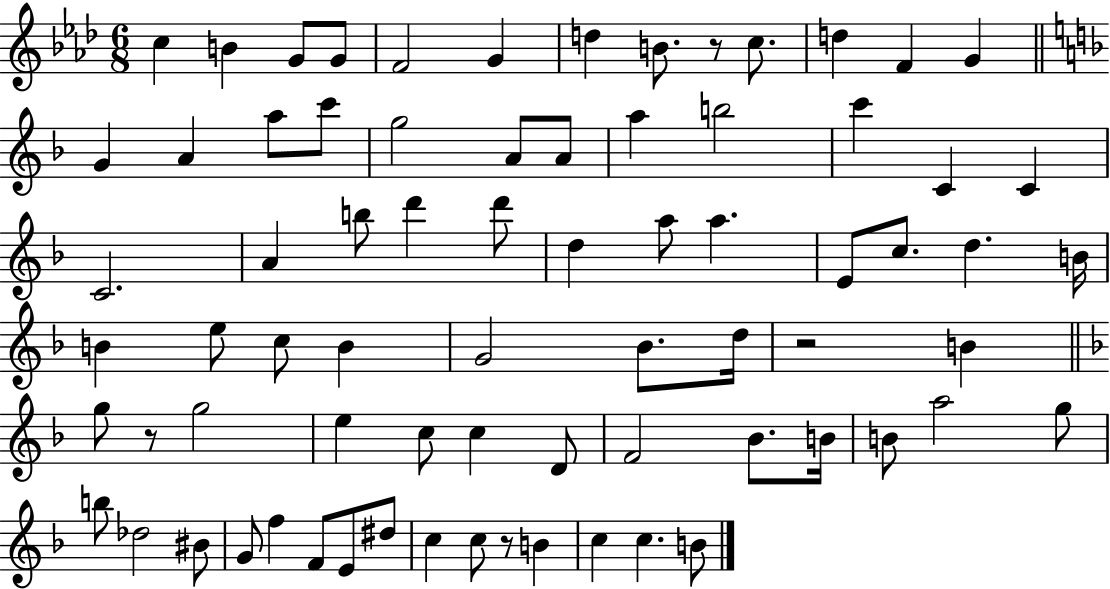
C5/q B4/q G4/e G4/e F4/h G4/q D5/q B4/e. R/e C5/e. D5/q F4/q G4/q G4/q A4/q A5/e C6/e G5/h A4/e A4/e A5/q B5/h C6/q C4/q C4/q C4/h. A4/q B5/e D6/q D6/e D5/q A5/e A5/q. E4/e C5/e. D5/q. B4/s B4/q E5/e C5/e B4/q G4/h Bb4/e. D5/s R/h B4/q G5/e R/e G5/h E5/q C5/e C5/q D4/e F4/h Bb4/e. B4/s B4/e A5/h G5/e B5/e Db5/h B#4/e G4/e F5/q F4/e E4/e D#5/e C5/q C5/e R/e B4/q C5/q C5/q. B4/e